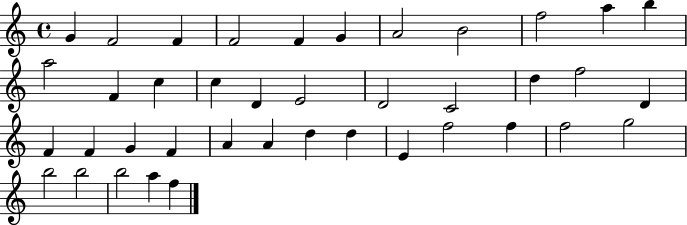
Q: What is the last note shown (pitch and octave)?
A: F5